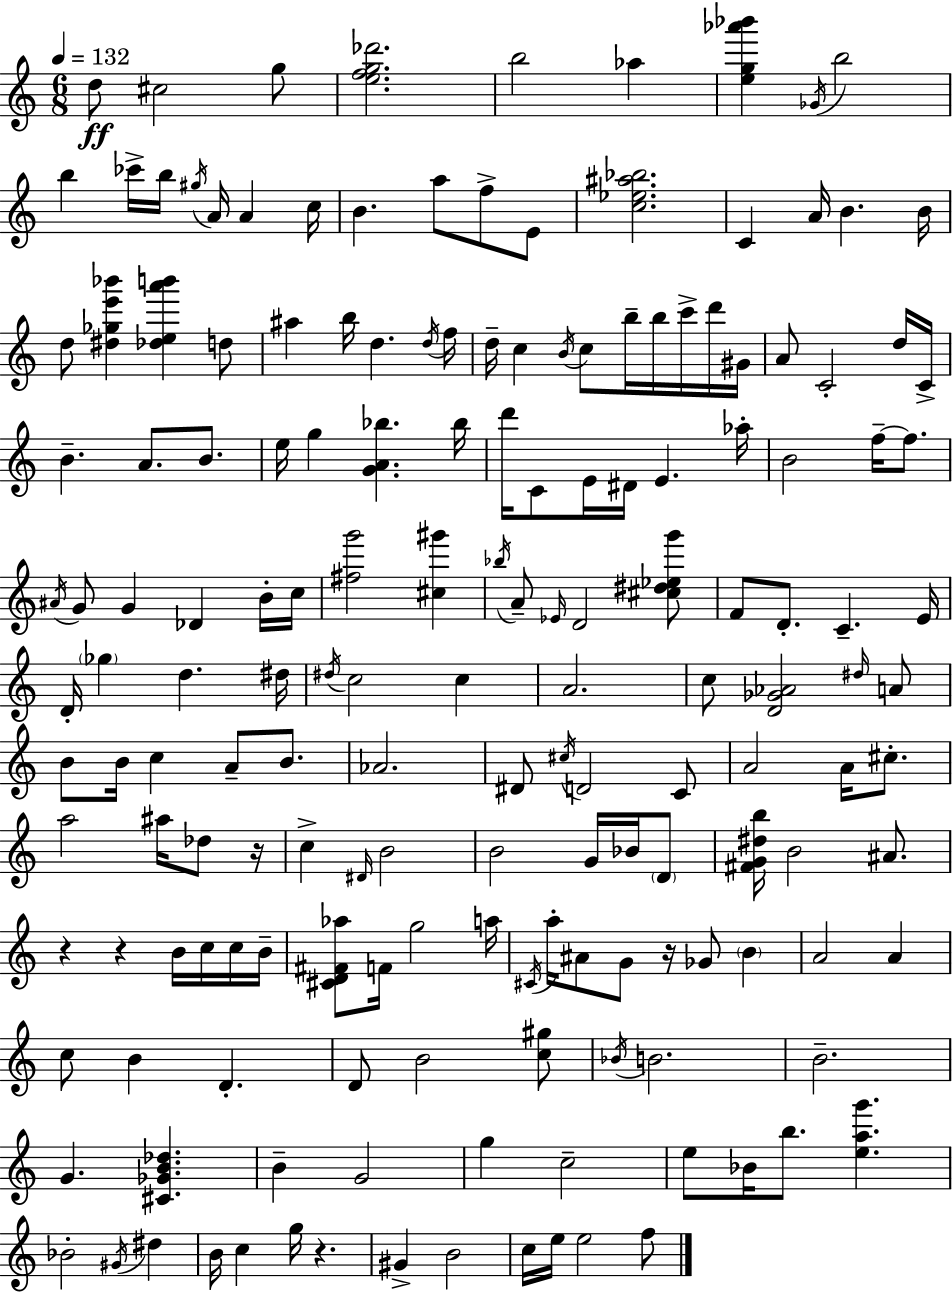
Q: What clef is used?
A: treble